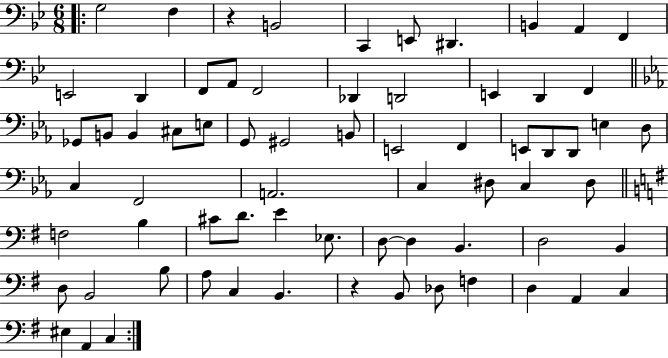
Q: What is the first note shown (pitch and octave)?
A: G3